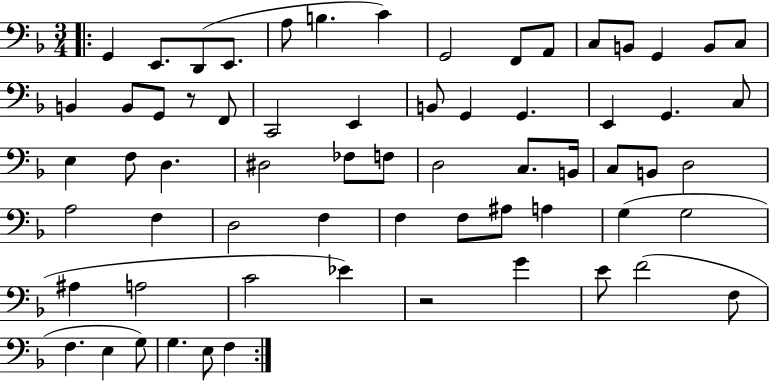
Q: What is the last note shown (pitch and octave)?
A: F3